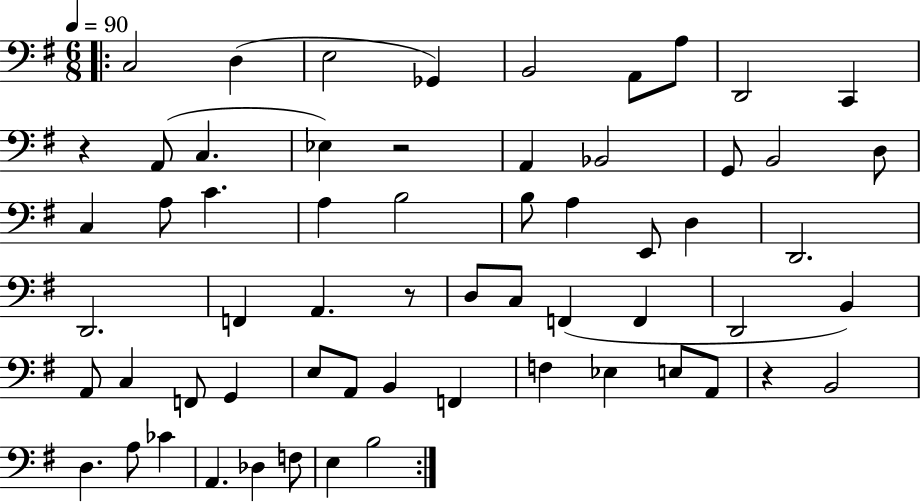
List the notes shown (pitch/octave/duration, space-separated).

C3/h D3/q E3/h Gb2/q B2/h A2/e A3/e D2/h C2/q R/q A2/e C3/q. Eb3/q R/h A2/q Bb2/h G2/e B2/h D3/e C3/q A3/e C4/q. A3/q B3/h B3/e A3/q E2/e D3/q D2/h. D2/h. F2/q A2/q. R/e D3/e C3/e F2/q F2/q D2/h B2/q A2/e C3/q F2/e G2/q E3/e A2/e B2/q F2/q F3/q Eb3/q E3/e A2/e R/q B2/h D3/q. A3/e Cb4/q A2/q. Db3/q F3/e E3/q B3/h